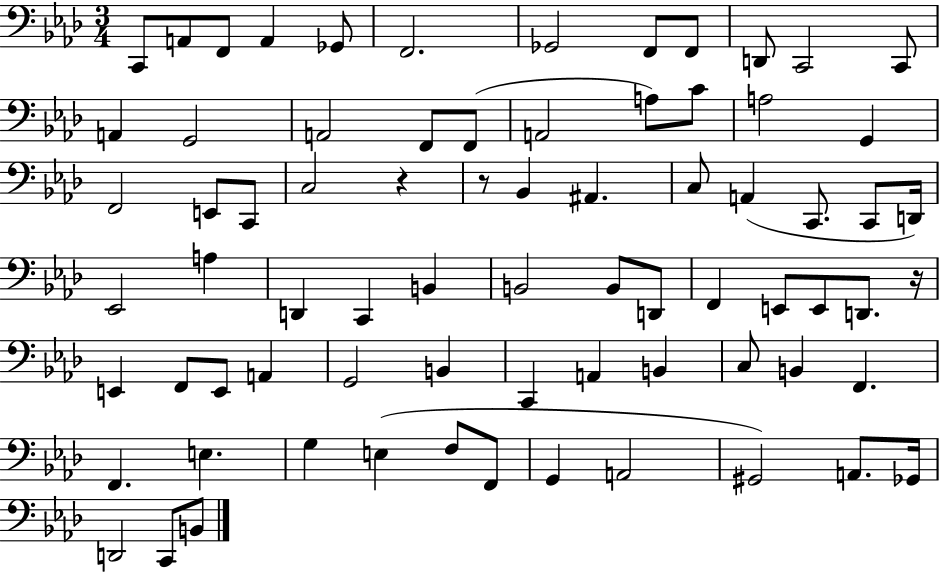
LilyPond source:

{
  \clef bass
  \numericTimeSignature
  \time 3/4
  \key aes \major
  c,8 a,8 f,8 a,4 ges,8 | f,2. | ges,2 f,8 f,8 | d,8 c,2 c,8 | \break a,4 g,2 | a,2 f,8 f,8( | a,2 a8) c'8 | a2 g,4 | \break f,2 e,8 c,8 | c2 r4 | r8 bes,4 ais,4. | c8 a,4( c,8. c,8 d,16) | \break ees,2 a4 | d,4 c,4 b,4 | b,2 b,8 d,8 | f,4 e,8 e,8 d,8. r16 | \break e,4 f,8 e,8 a,4 | g,2 b,4 | c,4 a,4 b,4 | c8 b,4 f,4. | \break f,4. e4. | g4 e4( f8 f,8 | g,4 a,2 | gis,2) a,8. ges,16 | \break d,2 c,8 b,8 | \bar "|."
}